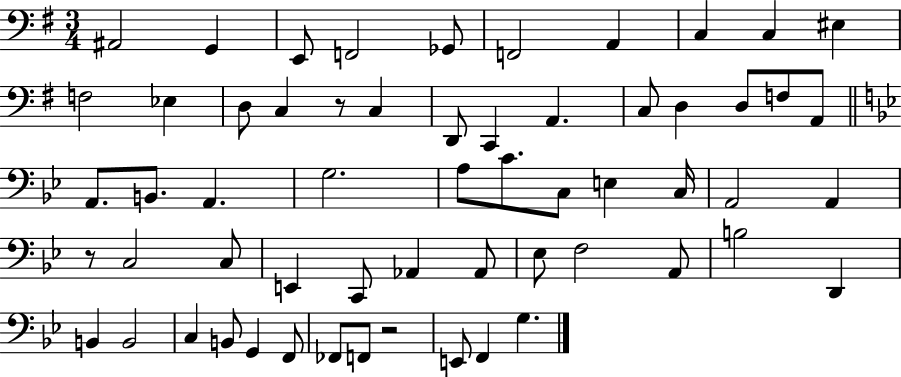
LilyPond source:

{
  \clef bass
  \numericTimeSignature
  \time 3/4
  \key g \major
  ais,2 g,4 | e,8 f,2 ges,8 | f,2 a,4 | c4 c4 eis4 | \break f2 ees4 | d8 c4 r8 c4 | d,8 c,4 a,4. | c8 d4 d8 f8 a,8 | \break \bar "||" \break \key g \minor a,8. b,8. a,4. | g2. | a8 c'8. c8 e4 c16 | a,2 a,4 | \break r8 c2 c8 | e,4 c,8 aes,4 aes,8 | ees8 f2 a,8 | b2 d,4 | \break b,4 b,2 | c4 b,8 g,4 f,8 | fes,8 f,8 r2 | e,8 f,4 g4. | \break \bar "|."
}